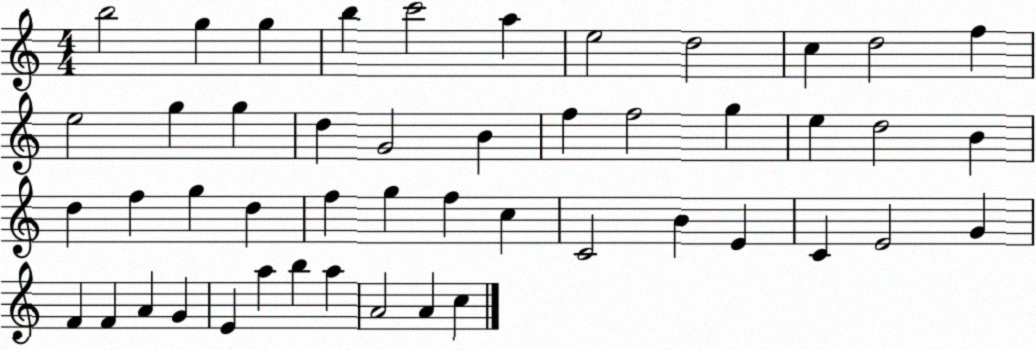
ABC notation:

X:1
T:
M:4/4
L:1/8
K:C
b4 g2 g2 | b2 c'4 a2 | e4 d4 | c2 d4 f2 |
e4 g2 g2 | d2 G4 B2 | f2 f4 g2 | e2 d4 B2 |
d2 f2 g2 d2 | f2 g2 f2 c2 | C4 B2 E2 | C2 E4 G2 |
F2 F2 A2 G2 | E2 a2 b2 a2 | A4 A2 c2 |]